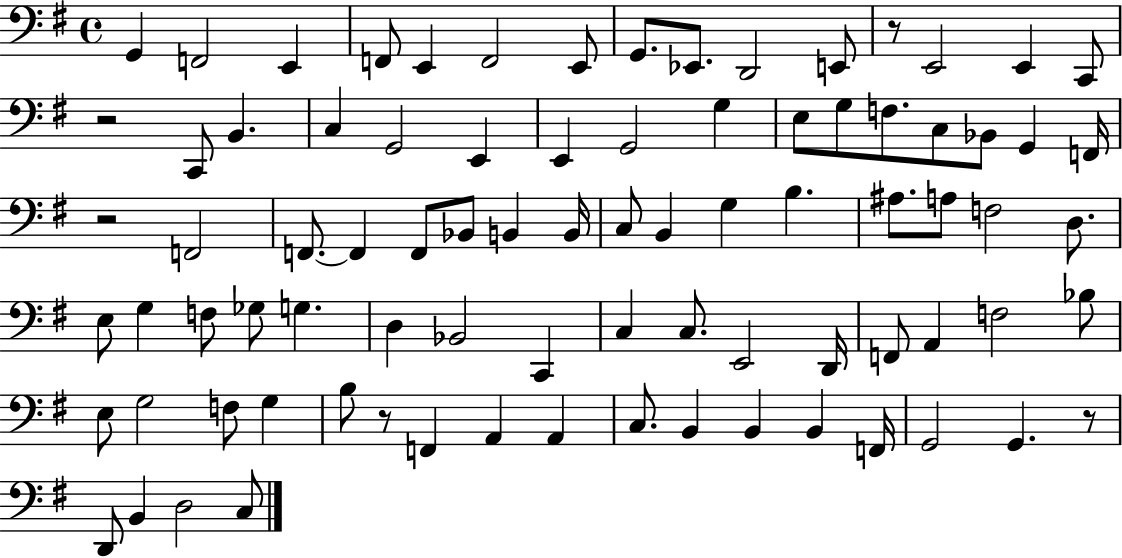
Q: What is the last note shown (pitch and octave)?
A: C3